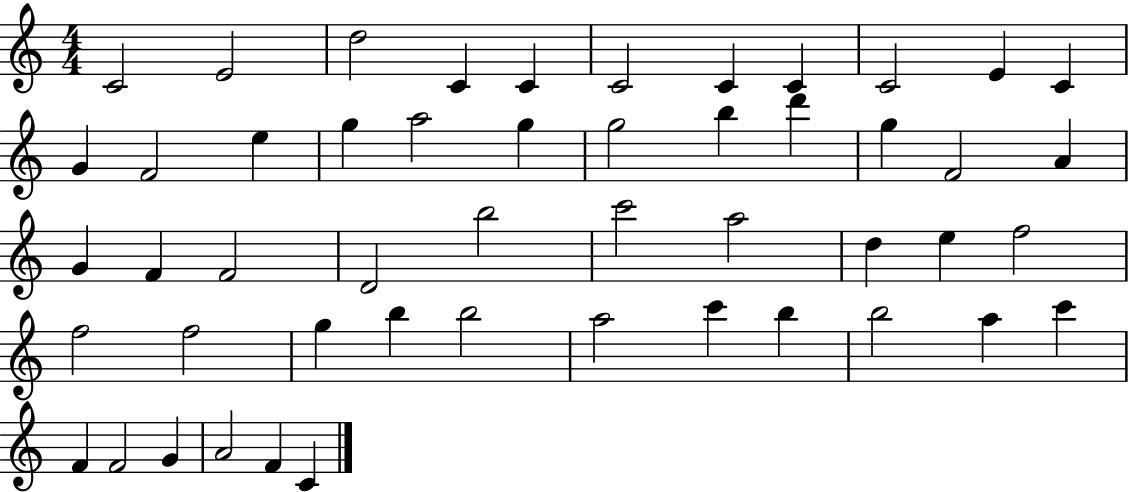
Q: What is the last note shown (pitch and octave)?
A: C4